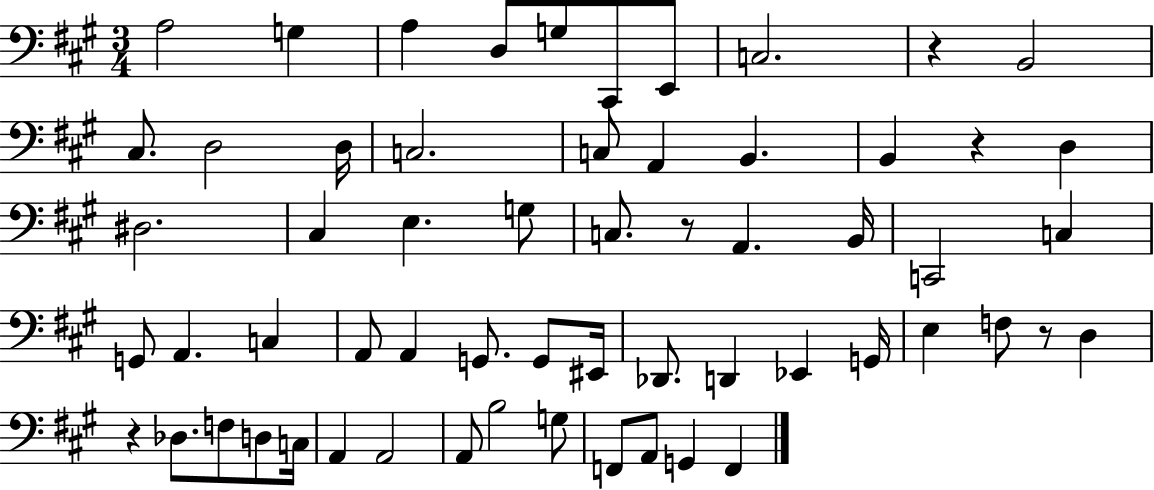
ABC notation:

X:1
T:
M:3/4
L:1/8
K:A clef=bass
A,4 =G,2 | A,2 D, =G, C,, E,, | =C,6 | z2 B,,4 |
C,3/2 D,4 D,/2 | =C,6 | =C, A,,2 B,,3 | B,,2 z2 D,2 |
^D,6 | C,2 E,3 =G, | =C,3/2 z A,,3 B,,/2 | =C,,4 =C,2 |
=G,, A,,3 =C,2 | A,, A,,2 =G,,3/2 =G,, ^E,,/2 | _D,,3/2 =D,,2 _E,,2 =G,,/2 | E,2 =F, z D,2 |
z2 _D,3/2 =F, =D, =C,/2 | A,,2 A,,4 | A,, B,4 =G, | =F,, A,, =G,,2 =F,,2 |]